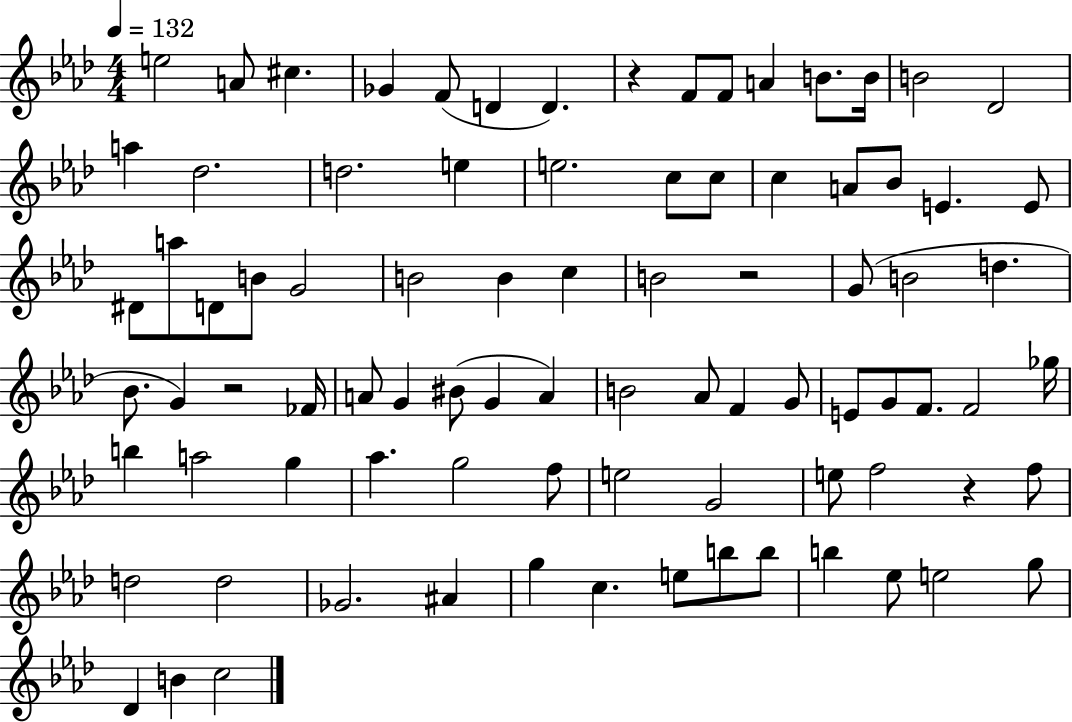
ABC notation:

X:1
T:
M:4/4
L:1/8
Q:1/4=132
K:Ab
=e4 =A ^c3 | _G2 (F =D2 =D3) | z2 F F =A2 =B3/2 =B/2 | =B4 D4 |
=a2 d6 | =d6 =e2 | =e6 c c | c2 =A B =E3 =E |
^D =a =D =B G4 | =B4 =B2 c2 | =B4 z4 | (G =B4 =d3 |
B3/2 G2) z4 _F/2 | =A G2 (^B G2 =A2) | =B4 A F2 G | =E G F3/2 F4 _g/2 |
=b2 =a4 g2 | a3 g4 f | =e4 G4 | =e f4 z2 f |
=d4 =d4 | _G6 ^A2 | g2 c3 =e =b =b | =b2 e =e4 g |
D2 =B2 c4 |]